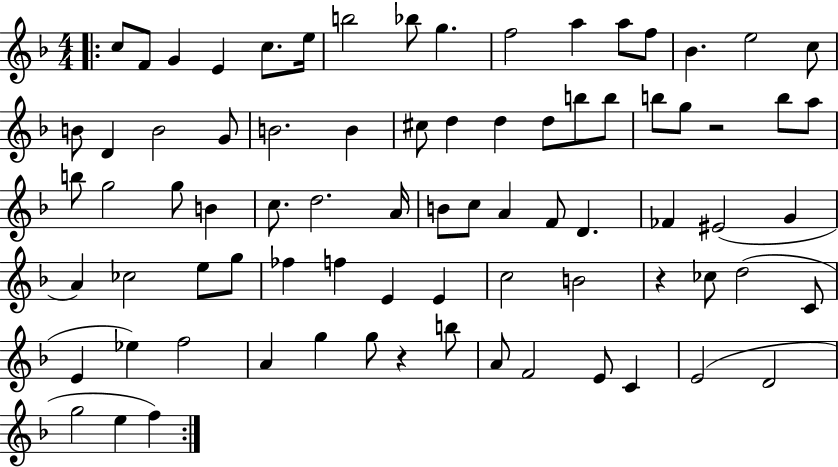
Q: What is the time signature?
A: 4/4